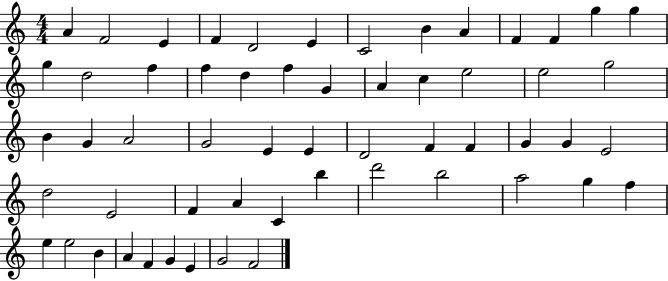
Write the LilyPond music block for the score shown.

{
  \clef treble
  \numericTimeSignature
  \time 4/4
  \key c \major
  a'4 f'2 e'4 | f'4 d'2 e'4 | c'2 b'4 a'4 | f'4 f'4 g''4 g''4 | \break g''4 d''2 f''4 | f''4 d''4 f''4 g'4 | a'4 c''4 e''2 | e''2 g''2 | \break b'4 g'4 a'2 | g'2 e'4 e'4 | d'2 f'4 f'4 | g'4 g'4 e'2 | \break d''2 e'2 | f'4 a'4 c'4 b''4 | d'''2 b''2 | a''2 g''4 f''4 | \break e''4 e''2 b'4 | a'4 f'4 g'4 e'4 | g'2 f'2 | \bar "|."
}